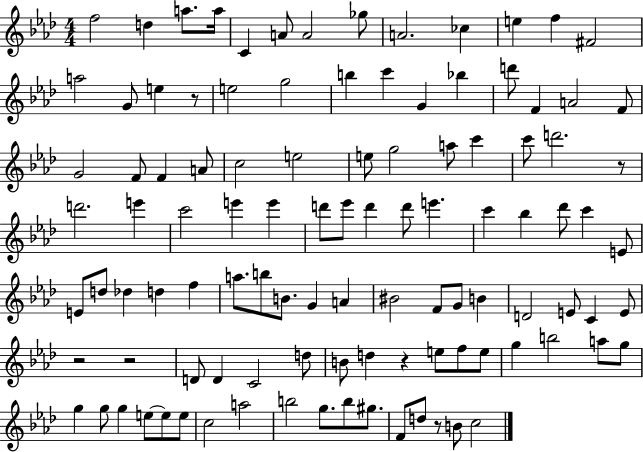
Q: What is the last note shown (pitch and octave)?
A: C5